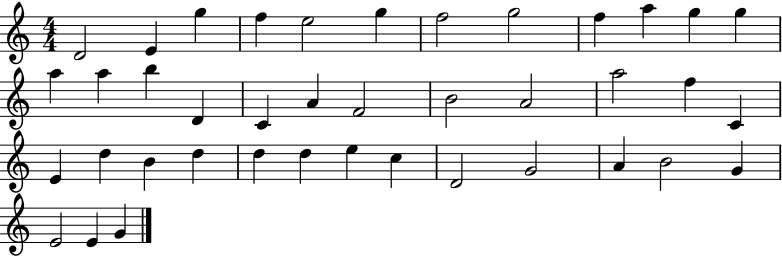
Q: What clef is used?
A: treble